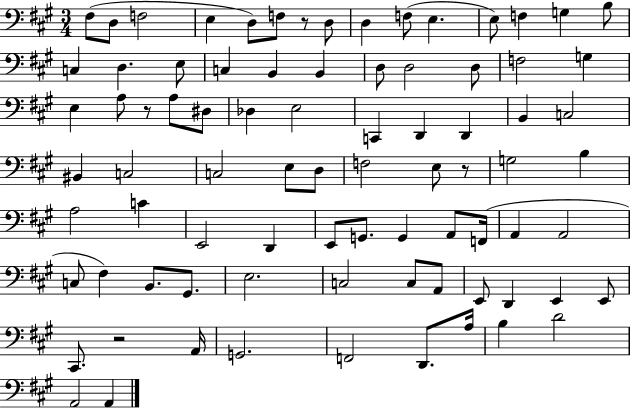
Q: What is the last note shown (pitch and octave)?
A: A2